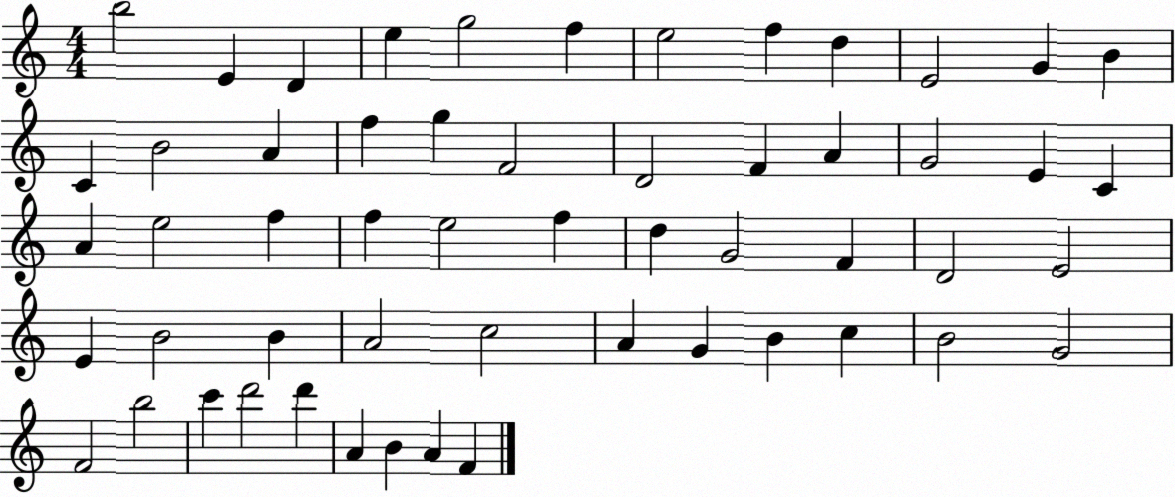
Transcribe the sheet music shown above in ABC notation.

X:1
T:
M:4/4
L:1/8
K:C
b4 E2 D2 | e2 g4 f2 | e4 f2 d2 | E4 G2 B2 |
C2 B4 A2 | f2 g2 F4 | D4 F2 A2 | G4 E2 C2 |
A2 e4 f2 | f2 e4 f2 | d2 G4 F2 | D4 E4 |
E2 B4 B2 | A4 c4 | A2 G2 B2 c2 | B4 G4 |
F4 b4 | c'2 d'4 d'2 | A2 B2 A2 F2 |]